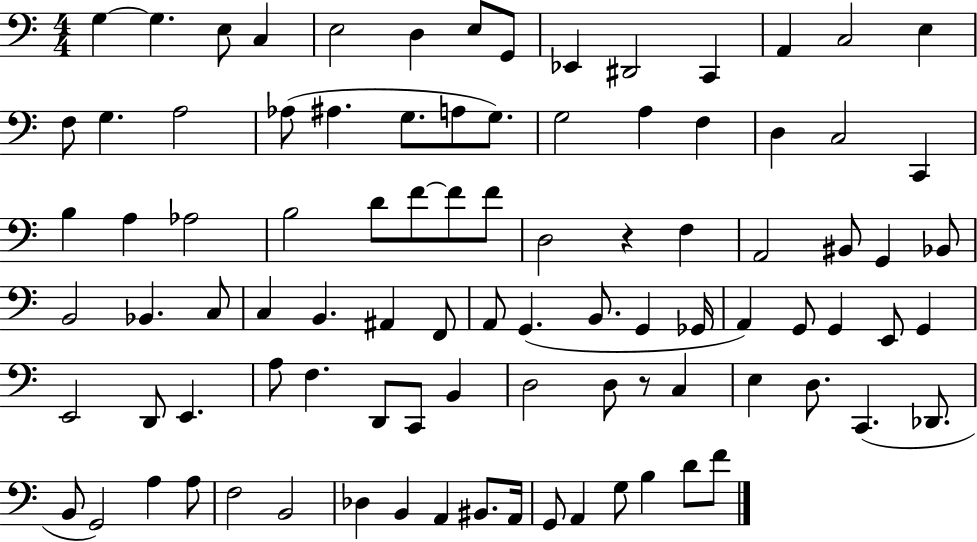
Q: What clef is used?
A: bass